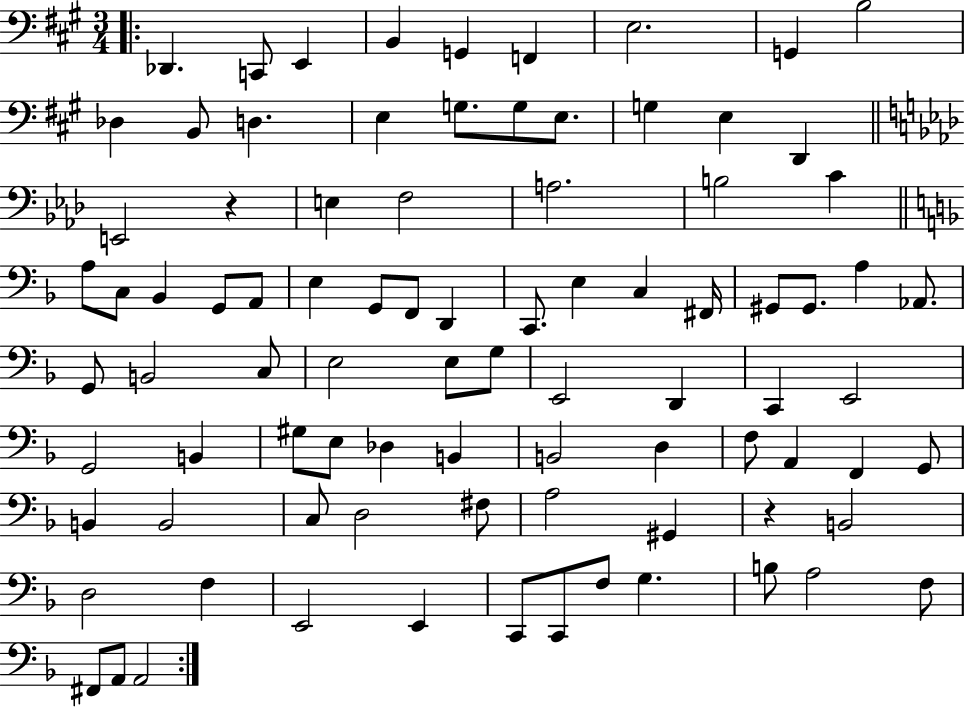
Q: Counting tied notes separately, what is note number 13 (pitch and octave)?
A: E3